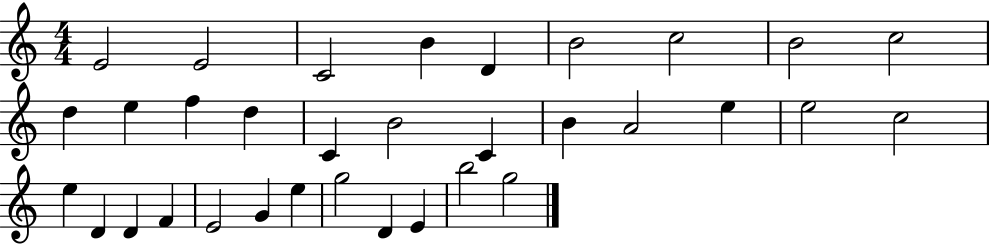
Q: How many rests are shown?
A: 0